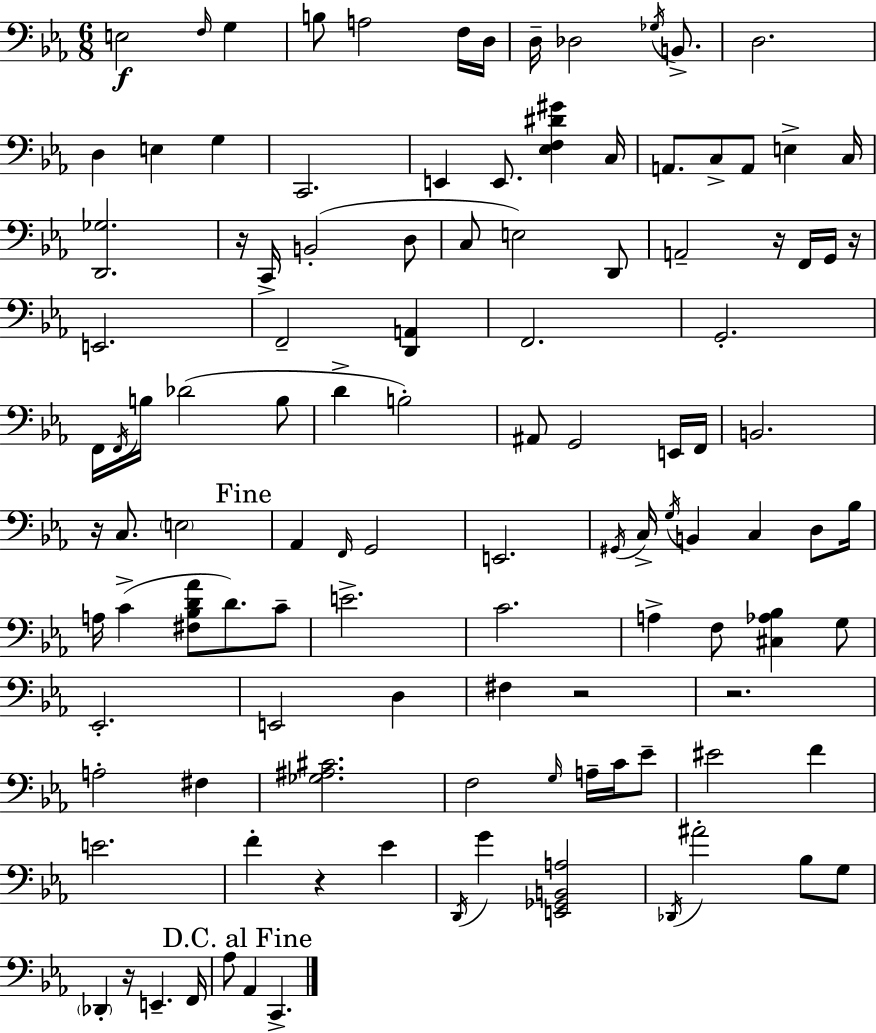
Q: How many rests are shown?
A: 8